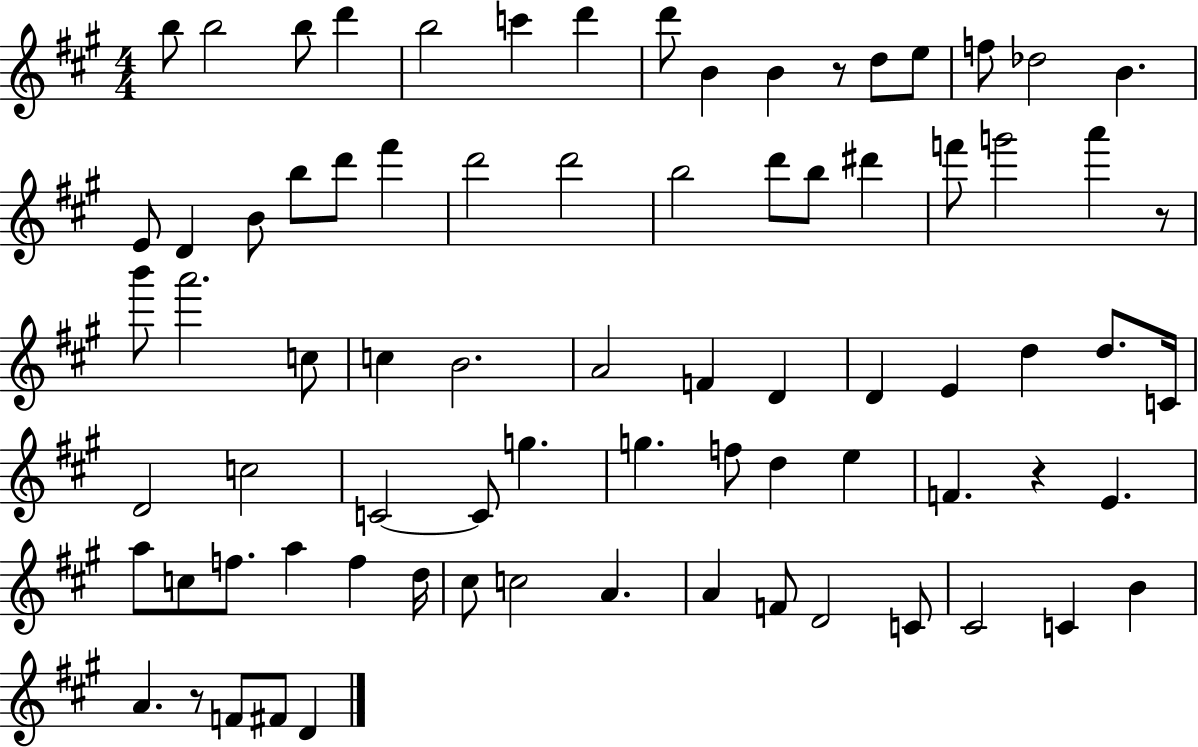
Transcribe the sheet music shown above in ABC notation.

X:1
T:
M:4/4
L:1/8
K:A
b b4 b d'2 | b4 =c'2 d'2 | d' B2 B2 z d e | =f _d4 B3 |
E D2 B b d' f'2 | d'4 d'4 | b4 d' b ^d'2 | =f' =g'4 a'2 z |
b' a'6 =c | =c2 B6 | A4 =F2 D2 | D2 E2 d2 d3/2 =C/2 |
D4 =c4 | =C4- =C =g3 | =g3 =f d2 e2 | =F3 z2 E3 |
a =c =f3/2 a2 =f2 d/2 | c =c4 A3 | A2 =F D4 =C | C4 =C2 B2 |
A3 z =F ^F D2 |]